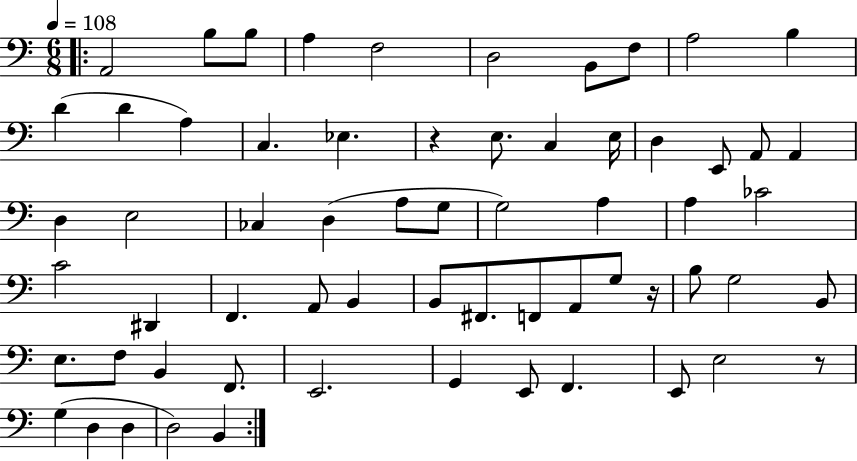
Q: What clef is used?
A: bass